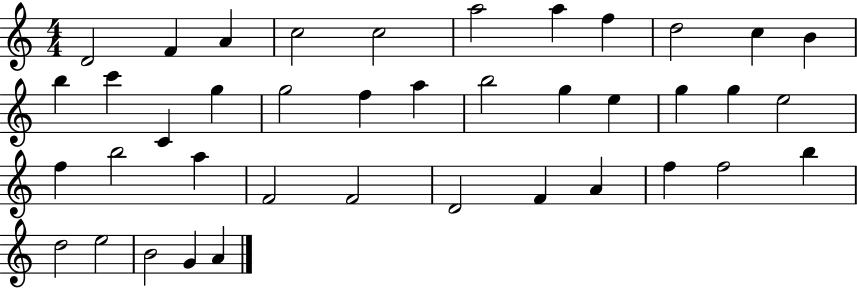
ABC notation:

X:1
T:
M:4/4
L:1/8
K:C
D4 F2 A2 | c4 c4 | a4 a2 f2 | d4 c2 B2 |
b2 c'2 C2 g2 | g4 f2 a2 | b4 g2 e2 | g2 g2 e4 |
f2 b4 a2 | F4 F4 | D4 F2 A2 | f2 f4 b2 |
d4 e4 | B4 G2 A2 |]